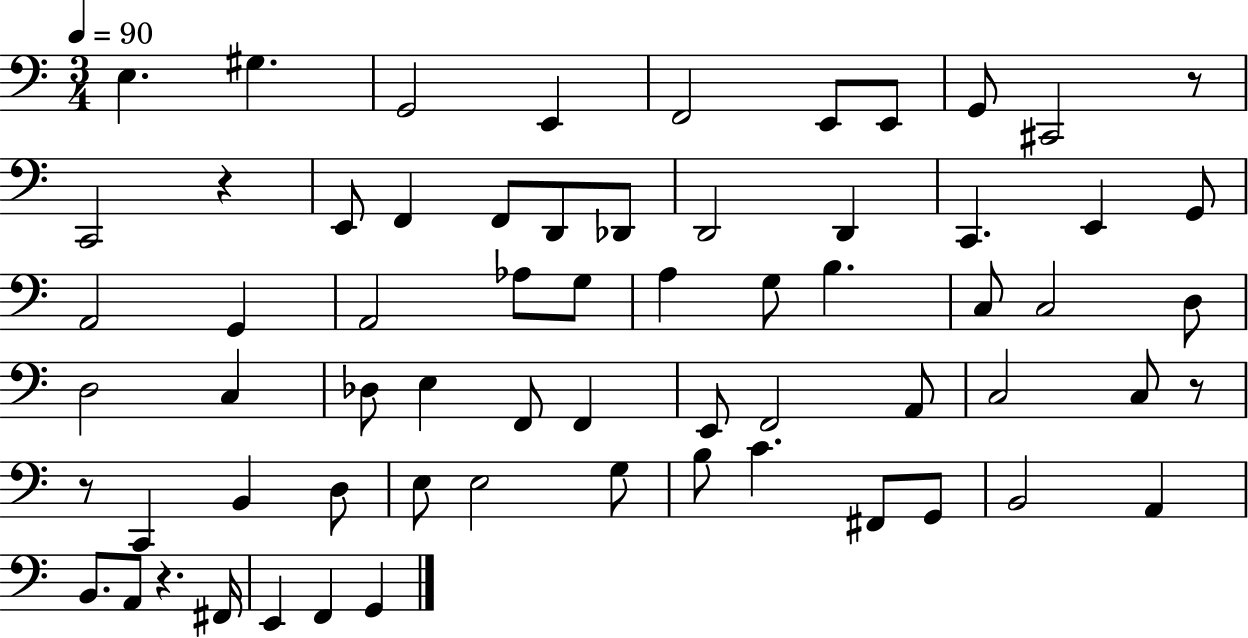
{
  \clef bass
  \numericTimeSignature
  \time 3/4
  \key c \major
  \tempo 4 = 90
  e4. gis4. | g,2 e,4 | f,2 e,8 e,8 | g,8 cis,2 r8 | \break c,2 r4 | e,8 f,4 f,8 d,8 des,8 | d,2 d,4 | c,4. e,4 g,8 | \break a,2 g,4 | a,2 aes8 g8 | a4 g8 b4. | c8 c2 d8 | \break d2 c4 | des8 e4 f,8 f,4 | e,8 f,2 a,8 | c2 c8 r8 | \break r8 c,4 b,4 d8 | e8 e2 g8 | b8 c'4. fis,8 g,8 | b,2 a,4 | \break b,8. a,8 r4. fis,16 | e,4 f,4 g,4 | \bar "|."
}